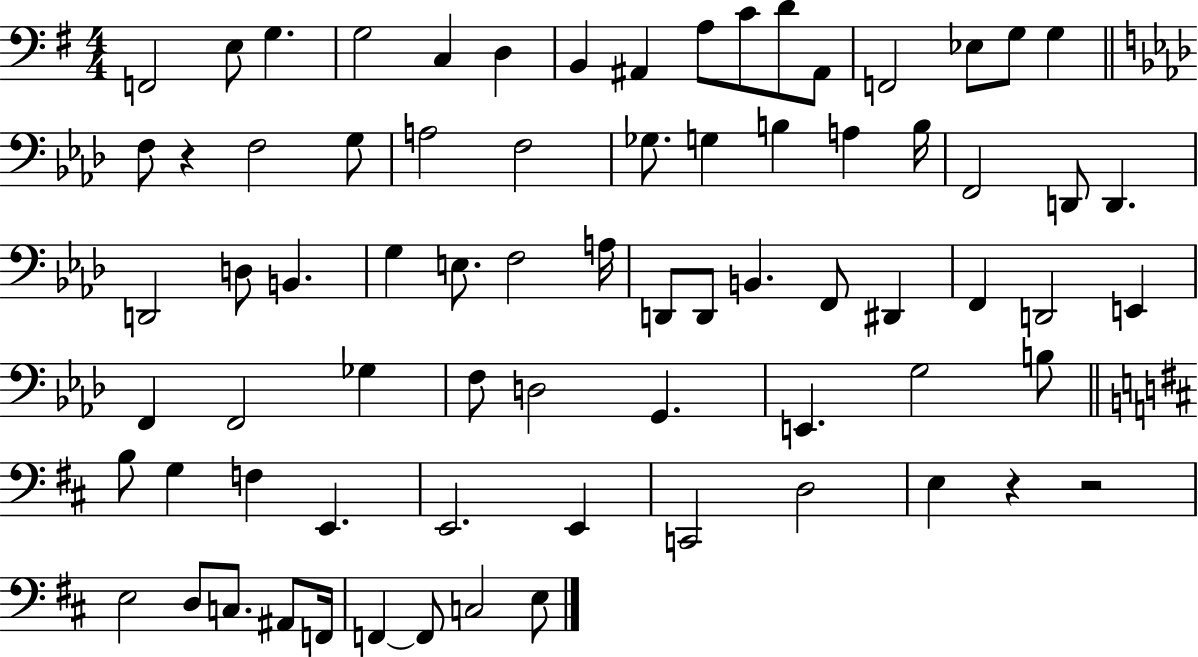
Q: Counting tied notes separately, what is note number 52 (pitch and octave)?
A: G3